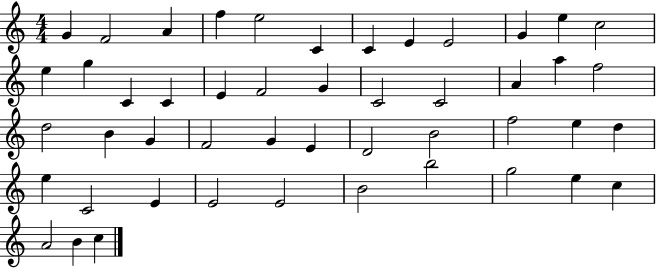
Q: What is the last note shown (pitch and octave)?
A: C5